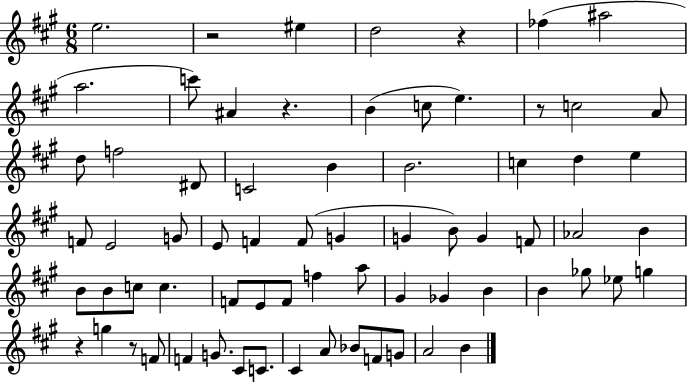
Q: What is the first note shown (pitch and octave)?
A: E5